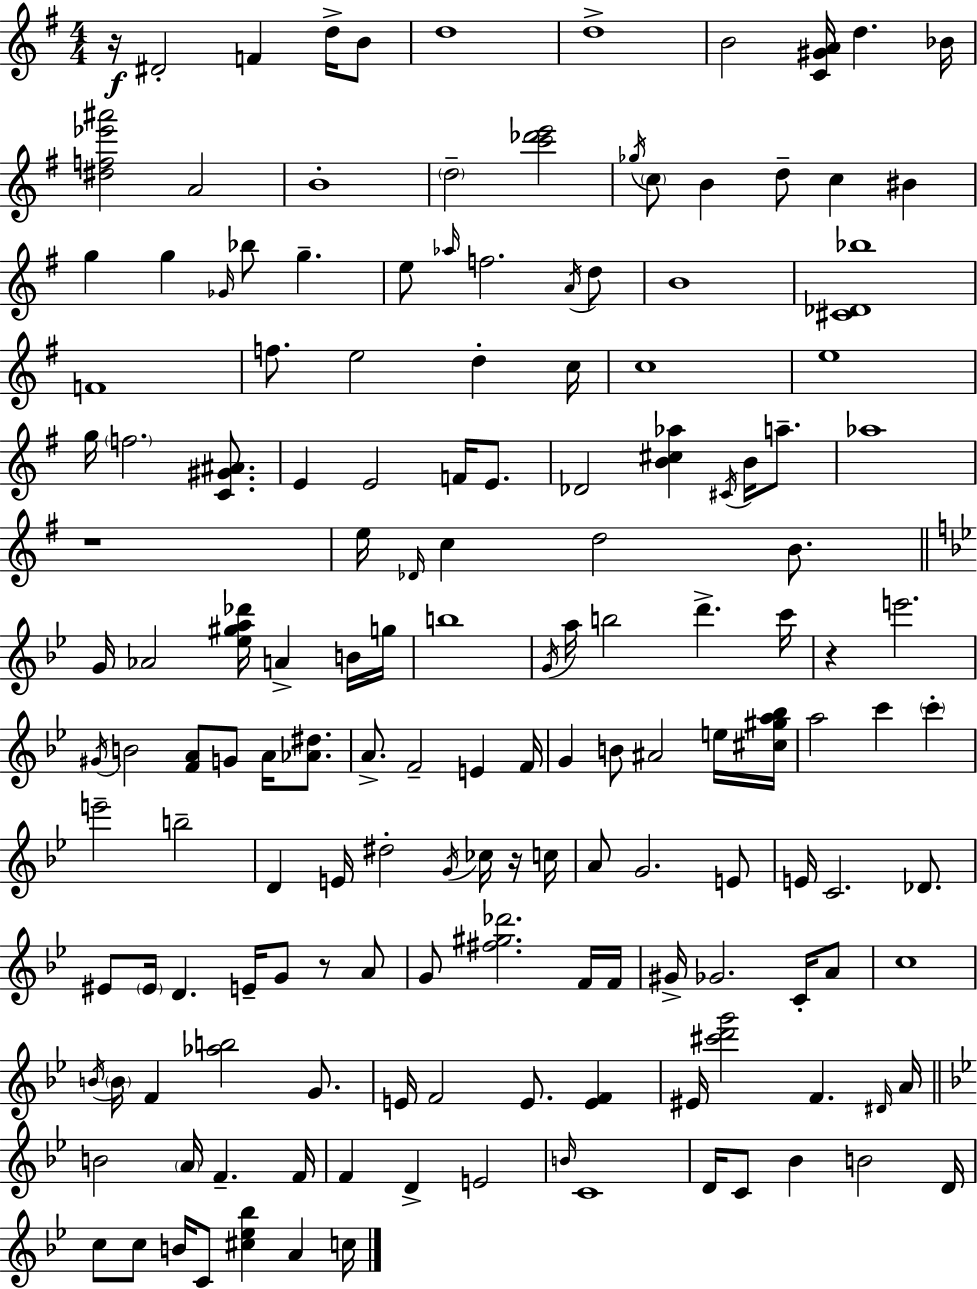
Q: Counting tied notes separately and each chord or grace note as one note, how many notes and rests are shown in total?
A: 158